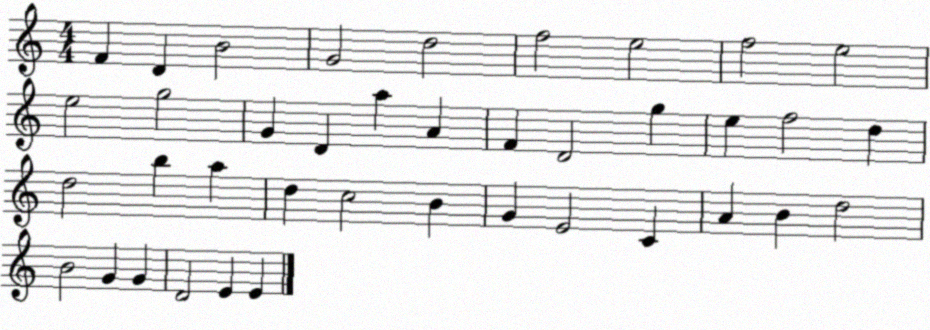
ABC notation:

X:1
T:
M:4/4
L:1/8
K:C
F2 D2 B4 | G4 d4 | f4 e4 | f4 e4 |
e4 g4 | G2 D2 a2 A2 | F2 D4 g2 | e2 f4 d2 |
d4 b2 a2 | d2 c4 B2 | G2 E4 C2 | A2 B2 d4 |
B4 G2 G2 | D4 E2 E2 |]